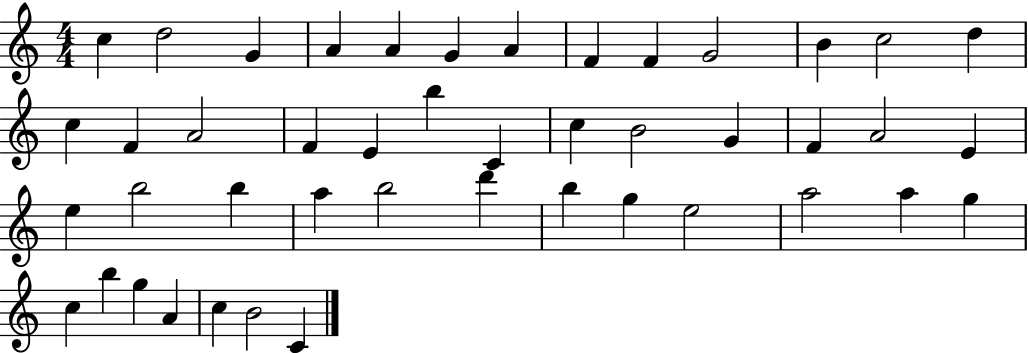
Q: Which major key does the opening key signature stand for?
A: C major